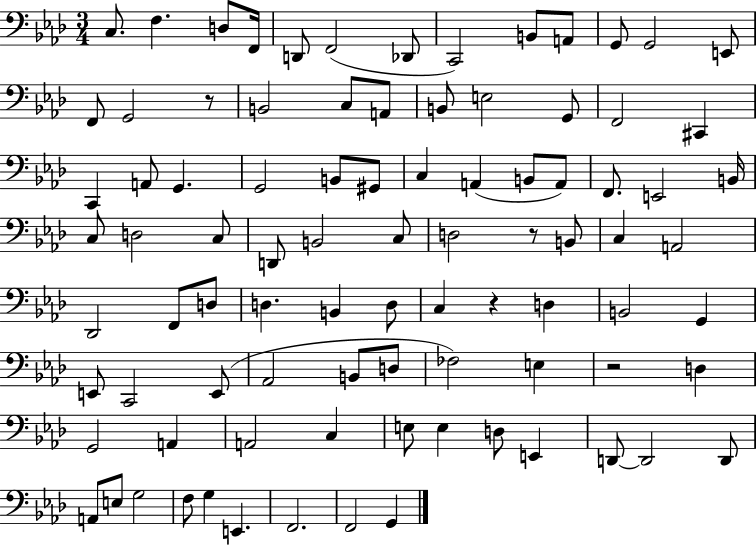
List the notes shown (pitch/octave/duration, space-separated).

C3/e. F3/q. D3/e F2/s D2/e F2/h Db2/e C2/h B2/e A2/e G2/e G2/h E2/e F2/e G2/h R/e B2/h C3/e A2/e B2/e E3/h G2/e F2/h C#2/q C2/q A2/e G2/q. G2/h B2/e G#2/e C3/q A2/q B2/e A2/e F2/e. E2/h B2/s C3/e D3/h C3/e D2/e B2/h C3/e D3/h R/e B2/e C3/q A2/h Db2/h F2/e D3/e D3/q. B2/q D3/e C3/q R/q D3/q B2/h G2/q E2/e C2/h E2/e Ab2/h B2/e D3/e Fb3/h E3/q R/h D3/q G2/h A2/q A2/h C3/q E3/e E3/q D3/e E2/q D2/e D2/h D2/e A2/e E3/e G3/h F3/e G3/q E2/q. F2/h. F2/h G2/q